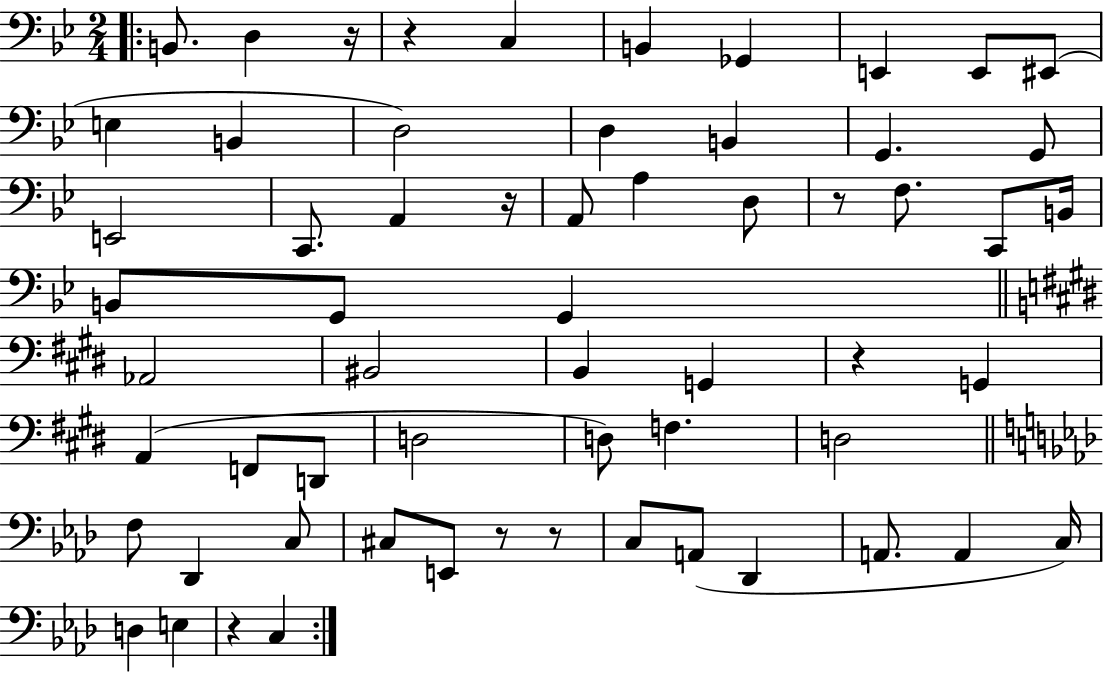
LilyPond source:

{
  \clef bass
  \numericTimeSignature
  \time 2/4
  \key bes \major
  \repeat volta 2 { \bar ".|:" b,8. d4 r16 | r4 c4 | b,4 ges,4 | e,4 e,8 eis,8( | \break e4 b,4 | d2) | d4 b,4 | g,4. g,8 | \break e,2 | c,8. a,4 r16 | a,8 a4 d8 | r8 f8. c,8 b,16 | \break b,8 g,8 g,4 | \bar "||" \break \key e \major aes,2 | bis,2 | b,4 g,4 | r4 g,4 | \break a,4( f,8 d,8 | d2 | d8) f4. | d2 | \break \bar "||" \break \key f \minor f8 des,4 c8 | cis8 e,8 r8 r8 | c8 a,8( des,4 | a,8. a,4 c16) | \break d4 e4 | r4 c4 | }
}